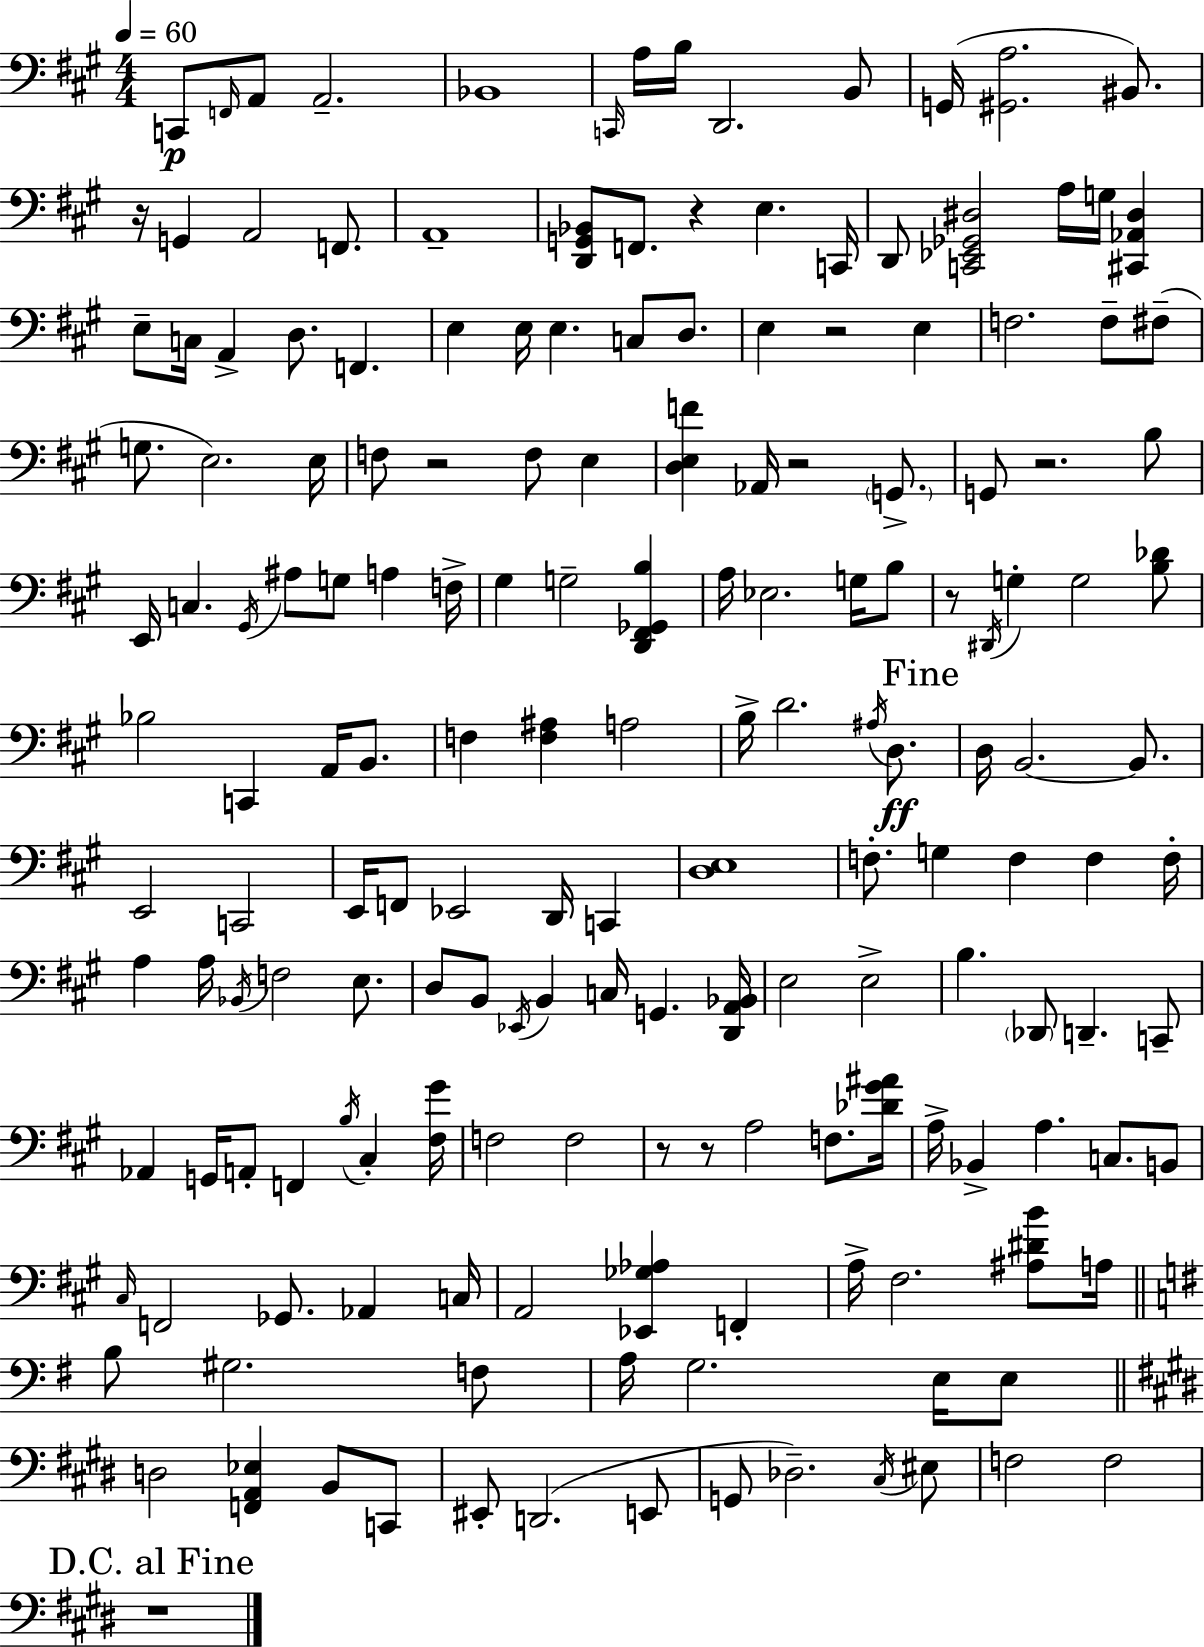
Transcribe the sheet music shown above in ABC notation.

X:1
T:
M:4/4
L:1/8
Q:1/4=60
K:A clef=bass
!p!=C,, {=F,,/2} A,, !tenuto!A,,6 | _B,,8 | {=C,,/2} A,/2 B,/2 D,,6 B,, | (=G,,/2 [^G,,A,]6 ^B,,3/2) |
z/2 =G,,2 A,,4 =F,,3/2 | !tenuto!A,,8 | [D,,=G,,_B,,] =F,,3/2 z2 E,3 =C,,/2 | D,, [=C,,_E,,_G,,^D,]4 A,/2 =G,/2 [^C,,_A,,^D,]2 |
!tenuto!E, =C,/2 !accent!A,,2 D,3/2 =F,,3 | E,2 E,/2 E,3 =C, D,3/2 | E,2 z4 E,2 | =F,6 !tenuto!=F, (!tenuto!^F, |
=G,3/2 E,6) E,/2 | =F, z4 =F, E,2 | [D,E,=F]2 _A,,/2 z4 !accent!=G,,3/2 | =G,, z6 B, |
E,,/2 =C,3 {/G,,/2} ^A, =G, =A,2 !accent!=F,/2 | G,2 !tenuto!=G,4 [D,,F,,_G,,B,]2 | A,/2 _E,6 =G,/2 B, | z {/^D,,/2} .=G,2 =G,4 [B,_D] |
_B,4 =C,,2 A,,/2 =B,,3/2 | =F,2 [=F,^A,]2 =A,4 | !accent!B,/2 D6 {/^A,/2} !ff!D,3/2 "^Fine"| D,/2 B,,6- B,,3/2 |
E,,4 =C,,4 | E,,/2 =F,, _E,,4 D,,/2 =C,,2 | [D,E,]8 | .=F,3/2 =G,2 =F,2 =F,2 .=F,/2 |
A,2 A,/2 {/_B,,/2} =F,4 E,3/2 | D, B,, {/_E,,/2} B,,2 =C,/2 =G,,3 [D,,A,,_B,,]/2 | E,4 !accent!E,4 | B,3 _D,, !tenuto!=D,,3 !tenuto!=C,, |
_A,,2 =G,,/2 .=A,, =F,,2 {/B,/2} .C,2 [^F,^G]/2 | =F,4 =F,4 | z z A,4 =F,3/2 [_DG^A]/2 | !accent!A,/2 !accent!_B,,2 A,3 =C,3/2 =B,, |
{C,/2} =F,,4 _G,,3/2 _A,,2 =C,/2 | A,,4 [_E,,_G,_A,]2 .=F,,2 | !accent!A,/2 F,6 [^A,^DB] =A,/2 ||
K:Em clef=bass
B, ^G,6 =F, | A,/2 G,6 E,/2 E, ||
K:E clef=bass
=D,4 [=F,,A,,_E,]2 B,, =C,, | .^E,, (=D,,6 =E,, | =G,, !tenuto!_D,6) {/C,/2} ^E, | =F,4 =F,4 |
z8 "^D.C. al Fine"|]